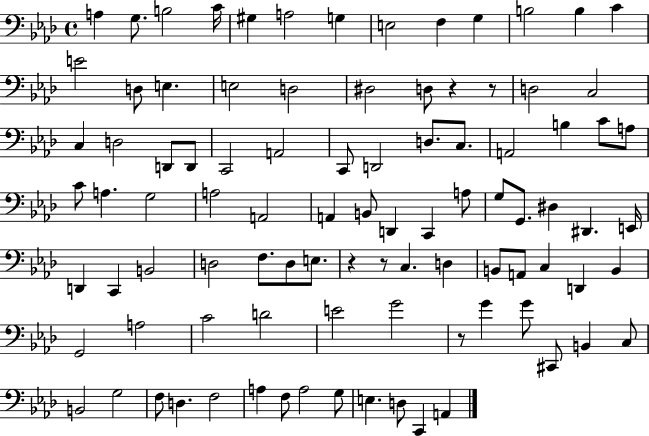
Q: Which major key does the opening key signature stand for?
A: Ab major